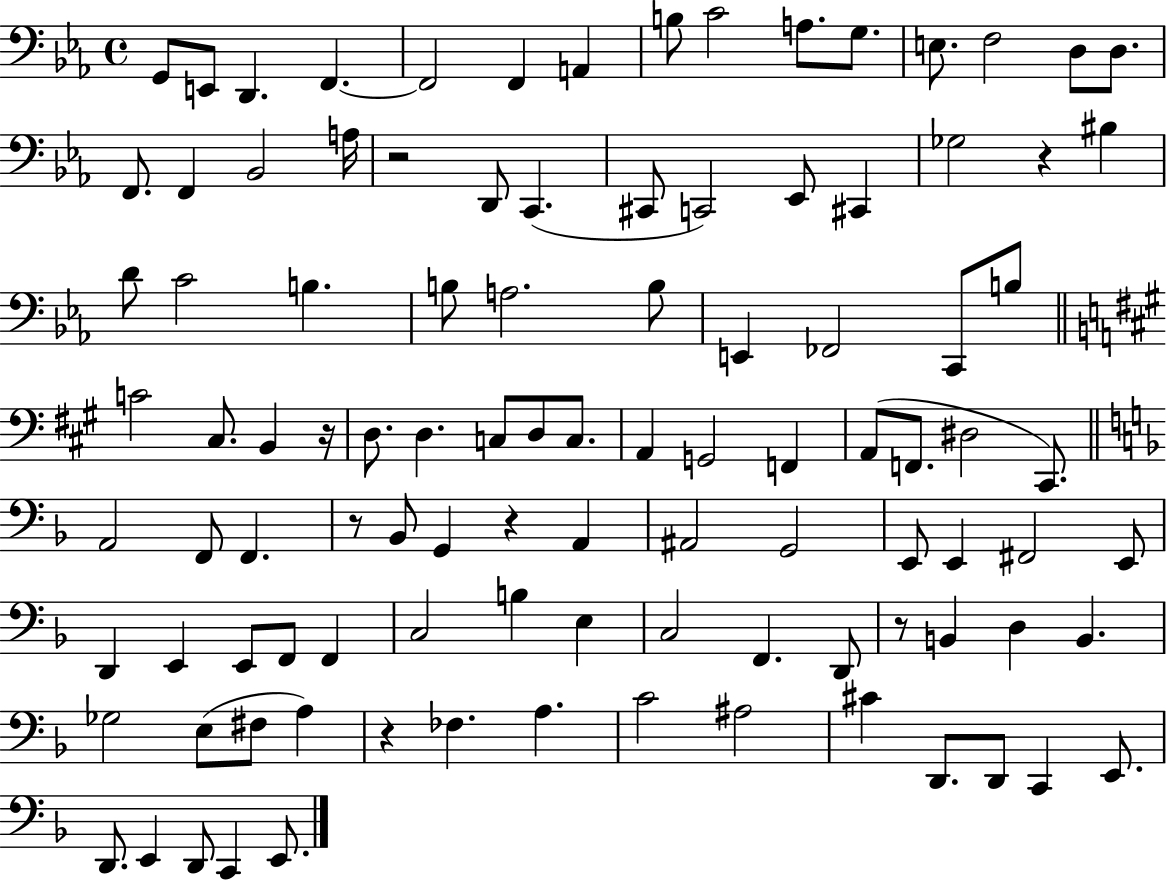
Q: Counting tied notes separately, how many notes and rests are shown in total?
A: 103